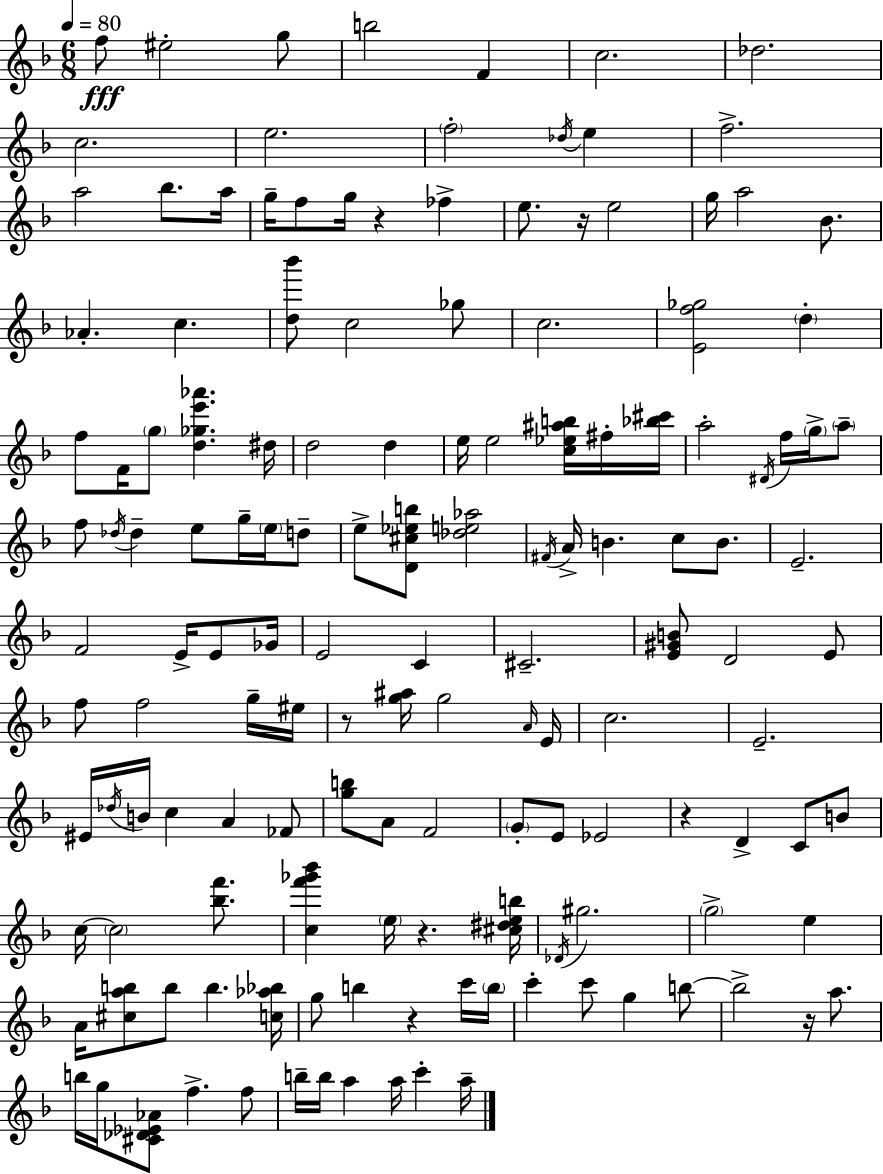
{
  \clef treble
  \numericTimeSignature
  \time 6/8
  \key f \major
  \tempo 4 = 80
  f''8\fff eis''2-. g''8 | b''2 f'4 | c''2. | des''2. | \break c''2. | e''2. | \parenthesize f''2-. \acciaccatura { des''16 } e''4 | f''2.-> | \break a''2 bes''8. a''16 | g''16-- f''8 g''16 r4 fes''4-> | e''8. r16 e''2 | g''16 a''2 bes'8. | \break aes'4.-. c''4. | <d'' bes'''>8 c''2 ges''8 | c''2. | <e' f'' ges''>2 \parenthesize d''4-. | \break f''8 f'16 \parenthesize g''8 <d'' ges'' e''' aes'''>4. dis''16 | d''2 d''4 | e''16 e''2 <c'' ees'' ais'' b''>16 fis''16-. <bes'' cis'''>16 | a''2-. \acciaccatura { dis'16 } f''16 \parenthesize g''16-> \parenthesize a''8-- | \break f''8 \acciaccatura { des''16 } des''4-- e''8 g''16-- \parenthesize e''16 d''8-- | e''8-> <d' cis'' ees'' b''>8 <des'' e'' aes''>2 | \acciaccatura { fis'16 } a'16-> b'4. c''8 b'8. | e'2.-- | \break f'2 e'16-> e'8 ges'16 | e'2 c'4 | cis'2.-- | <e' gis' b'>8 d'2 e'8 | \break f''8 f''2 g''16-- eis''16 | r8 <g'' ais''>16 g''2 \grace { a'16 } e'16 | c''2. | e'2.-- | \break eis'16 \acciaccatura { des''16 } b'16 c''4 a'4 fes'8 | <g'' b''>8 a'8 f'2 | \parenthesize g'8-. e'8 ees'2 | r4 d'4-> c'8 b'8 | \break c''16~ \parenthesize c''2 <bes'' f'''>8. | <c'' f''' ges''' bes'''>4 \parenthesize e''16 r4. <cis'' dis'' e'' b''>16 | \acciaccatura { des'16 } gis''2. | \parenthesize g''2-> e''4 | \break a'16 <cis'' a'' b''>8 b''8 b''4. <c'' aes'' bes''>16 | g''8 b''4 r4 c'''16 \parenthesize b''16 | c'''4-. c'''8 g''4 b''8~ | b''2-> r16 a''8. | \break b''16 g''16 <cis' des' ees' aes'>8 f''4.-> f''8 | b''16-- b''16 a''4 a''16 c'''4-. a''16-- | \bar "|."
}